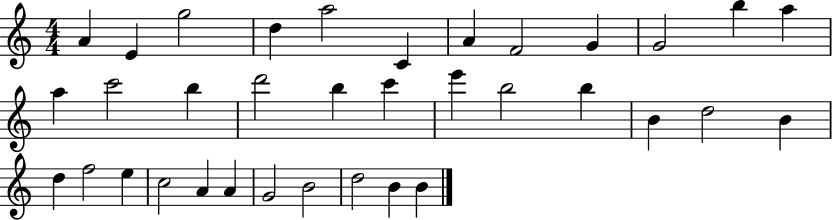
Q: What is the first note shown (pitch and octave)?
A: A4